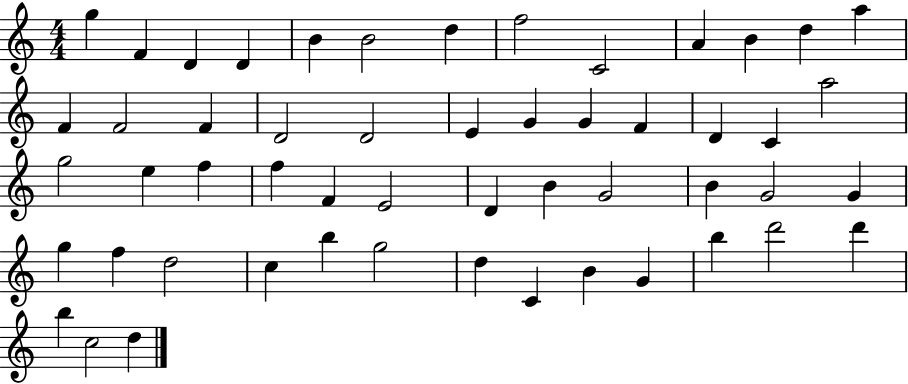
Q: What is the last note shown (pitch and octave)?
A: D5